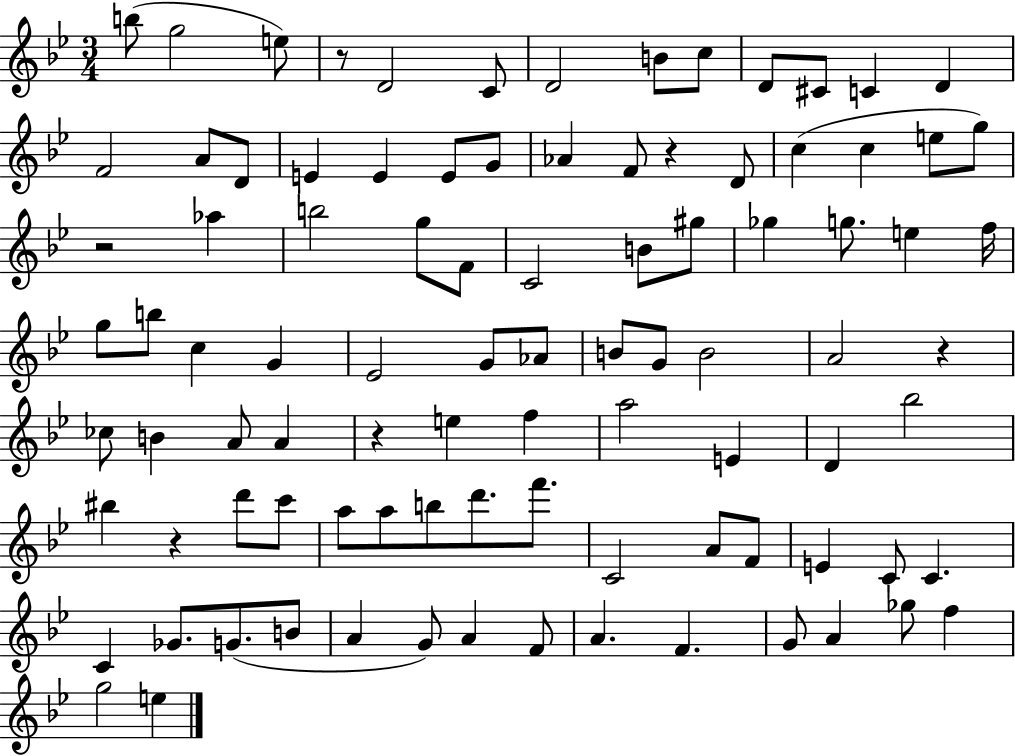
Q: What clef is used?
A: treble